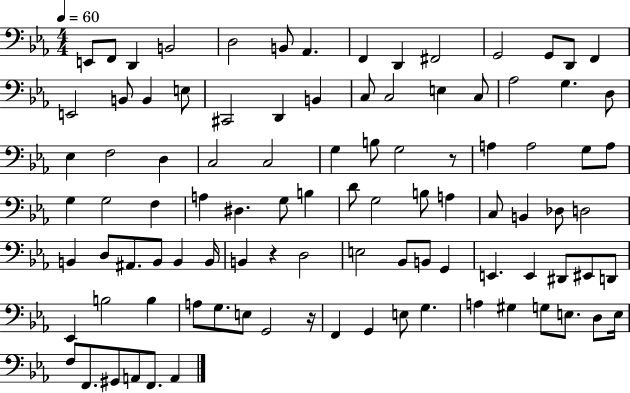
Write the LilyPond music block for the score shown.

{
  \clef bass
  \numericTimeSignature
  \time 4/4
  \key ees \major
  \tempo 4 = 60
  e,8 f,8 d,4 b,2 | d2 b,8 aes,4. | f,4 d,4 fis,2 | g,2 g,8 d,8 f,4 | \break e,2 b,8 b,4 e8 | cis,2 d,4 b,4 | c8 c2 e4 c8 | aes2 g4. d8 | \break ees4 f2 d4 | c2 c2 | g4 b8 g2 r8 | a4 a2 g8 a8 | \break g4 g2 f4 | a4 dis4. g8 b4 | d'8 g2 b8 a4 | c8 b,4 des8 d2 | \break b,4 d8 ais,8. b,8 b,4 b,16 | b,4 r4 d2 | e2 bes,8 b,8 g,4 | e,4. e,4 dis,8 eis,8 d,8 | \break ees,4 b2 b4 | a8 g8. e8 g,2 r16 | f,4 g,4 e8 g4. | a4 gis4 g8 e8. d8 e16 | \break f8 f,8. gis,8 a,8 f,8. a,4 | \bar "|."
}